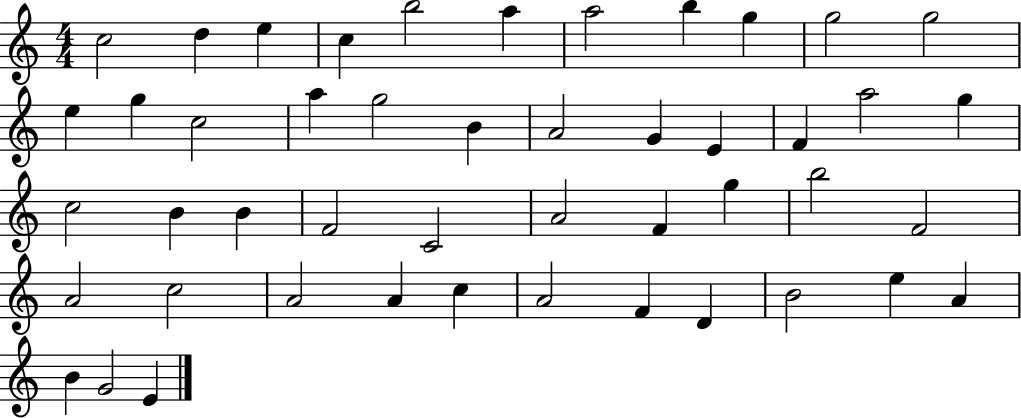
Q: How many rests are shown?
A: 0